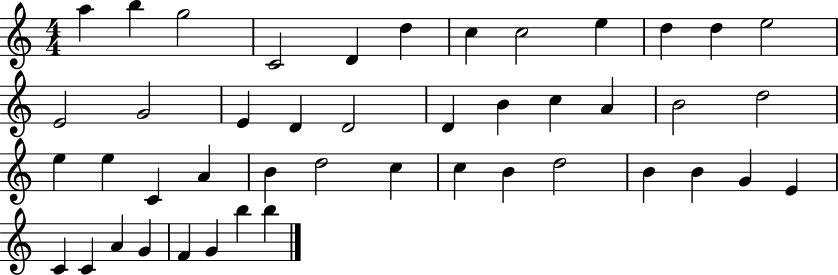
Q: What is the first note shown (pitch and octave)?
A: A5